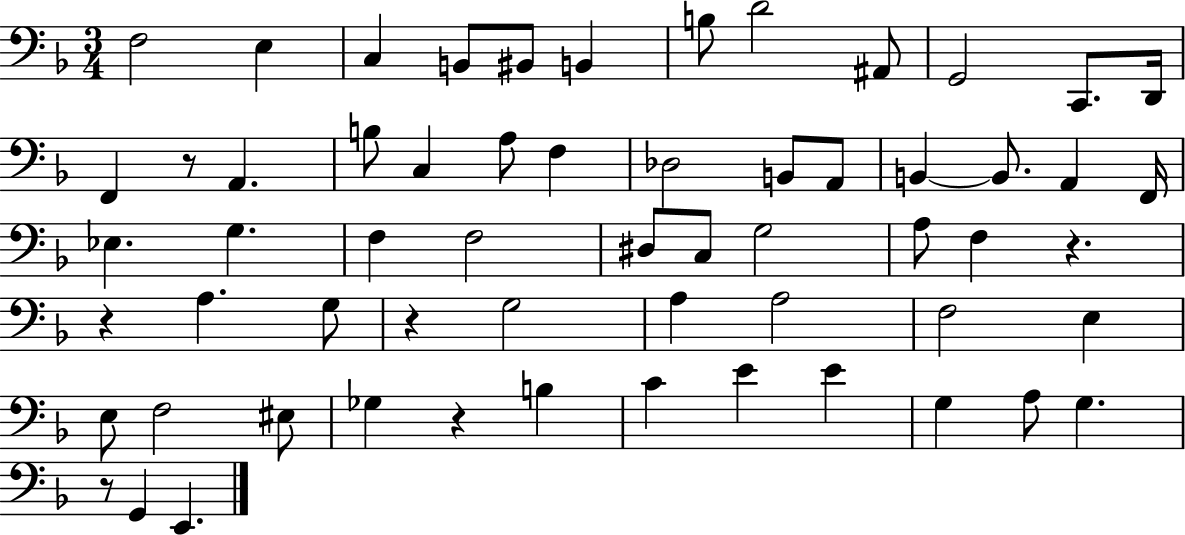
F3/h E3/q C3/q B2/e B#2/e B2/q B3/e D4/h A#2/e G2/h C2/e. D2/s F2/q R/e A2/q. B3/e C3/q A3/e F3/q Db3/h B2/e A2/e B2/q B2/e. A2/q F2/s Eb3/q. G3/q. F3/q F3/h D#3/e C3/e G3/h A3/e F3/q R/q. R/q A3/q. G3/e R/q G3/h A3/q A3/h F3/h E3/q E3/e F3/h E#3/e Gb3/q R/q B3/q C4/q E4/q E4/q G3/q A3/e G3/q. R/e G2/q E2/q.